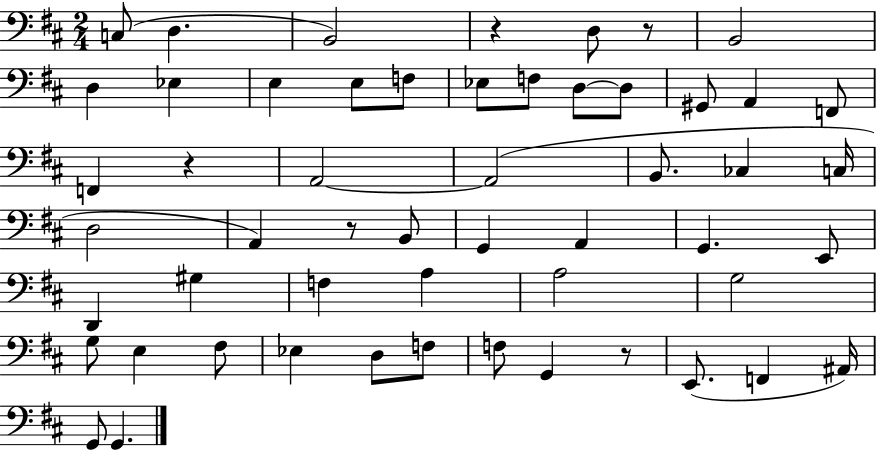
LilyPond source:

{
  \clef bass
  \numericTimeSignature
  \time 2/4
  \key d \major
  c8( d4. | b,2) | r4 d8 r8 | b,2 | \break d4 ees4 | e4 e8 f8 | ees8 f8 d8~ d8 | gis,8 a,4 f,8 | \break f,4 r4 | a,2~ | a,2( | b,8. ces4 c16 | \break d2 | a,4) r8 b,8 | g,4 a,4 | g,4. e,8 | \break d,4 gis4 | f4 a4 | a2 | g2 | \break g8 e4 fis8 | ees4 d8 f8 | f8 g,4 r8 | e,8.( f,4 ais,16) | \break g,8 g,4. | \bar "|."
}